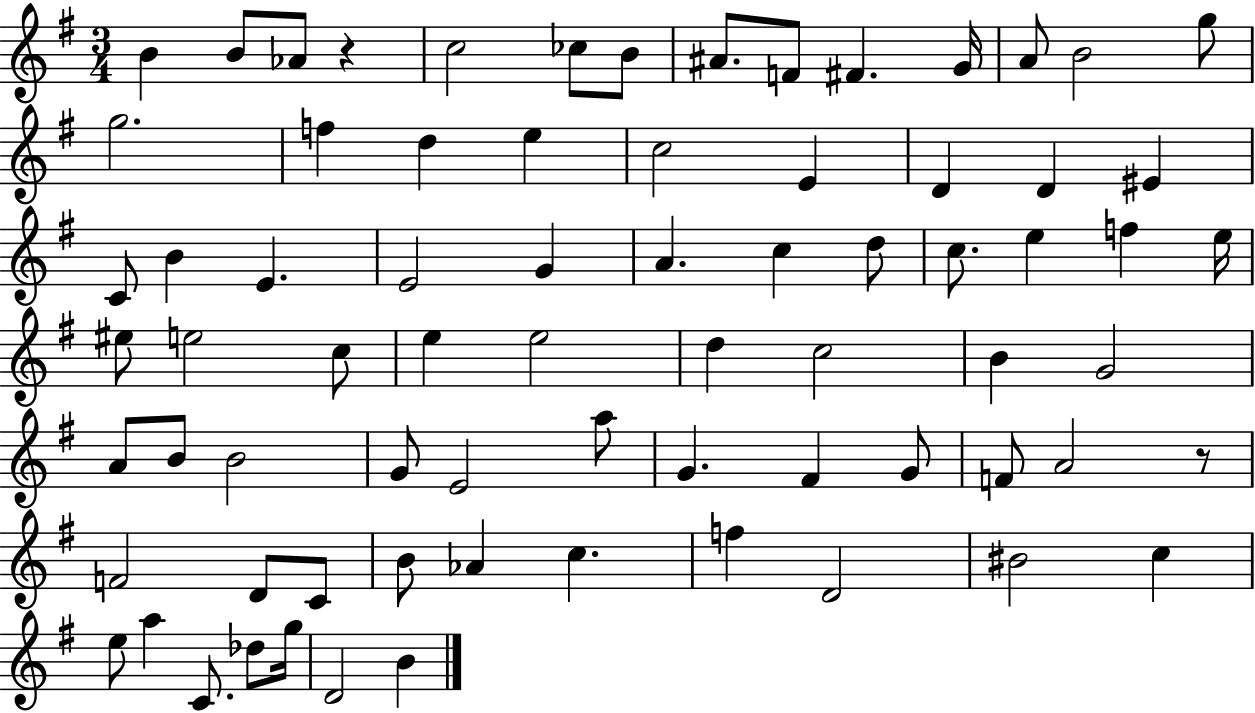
X:1
T:
M:3/4
L:1/8
K:G
B2 B _A z2 | c4 _c B | ^A3/2 =F ^F3 G/2 | A B4 g |
g6 | =f2 d2 e2 | c4 E2 | D2 D2 ^E2 |
C B2 E3 | E4 G2 | A3 c2 d | c3/2 e2 =f2 e/2 |
^e =e4 c | e2 e4 | d2 c4 | B2 G4 |
A B B4 | G E4 a | G3 F2 G | =F A4 z |
=F4 D C | B _A2 c3 | =f2 D4 | ^B4 c2 |
e a2 C3/2 _d g/2 | D4 B2 |]